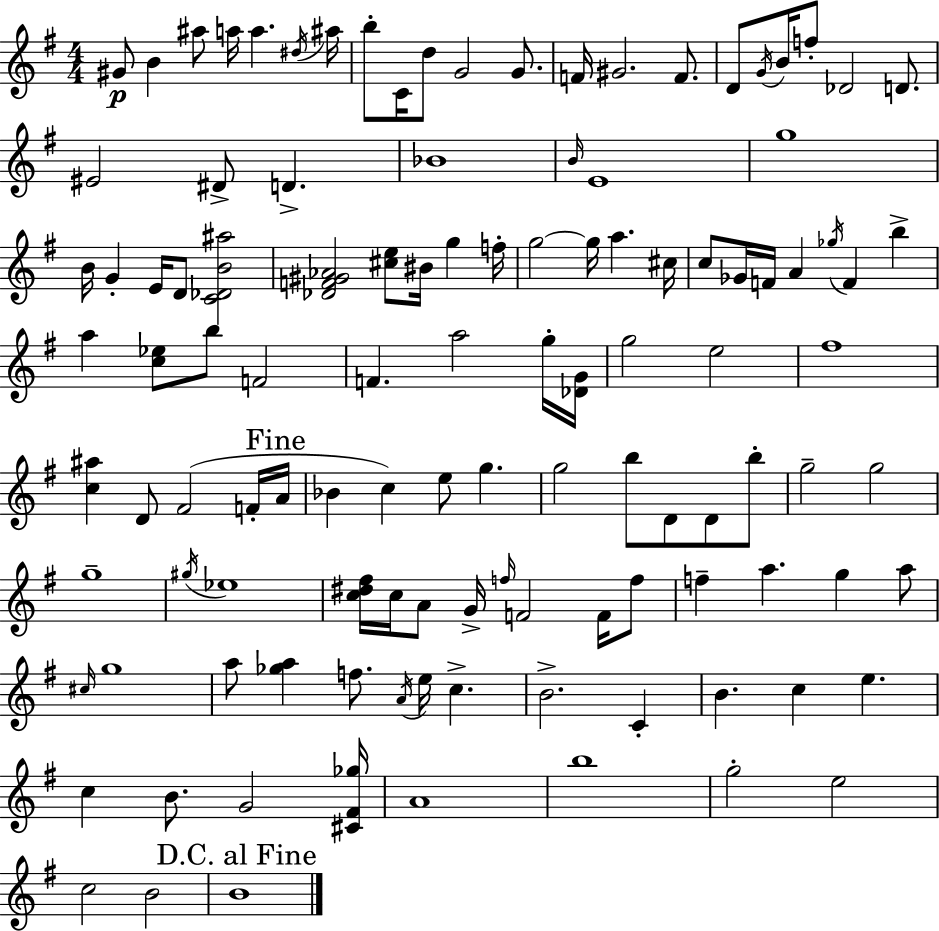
X:1
T:
M:4/4
L:1/8
K:G
!p!^G B2 ^a =a/2 =a3 {/^d/2} ^a/2 | .b C/2 d G4 G3/2 | =F/2 ^G6 =F3/2 | D {/G/2} B/2 .=f _D4 =D3/2 |
^E4 !accent!^D !accent!=D3 | _B8 | {B/2} E8 | g8 |
B/2 .G2 E/2 D [C_DB^a]4 | [_D=F^G_A]4 [^ce] ^B/2 =g2 .=f/2 | g4- g/2 a3 ^c/2 | c _G/2 =F/2 A2 {/_g/2} =F2 !accent!b2 |
a2 [c_e] b =F4 | =F3 a4 .g/2 [_DG]/2 | g4 e4 | f8 |
[c^a]2 D (F4 .=F/2 =A/2 "^Fine"| _B2 c2) e g3 | g4 b D D .b | !tenuto!g4 g4 |
!tenuto!g8 | {/^g/2} _e8 | [c^df]/2 c/2 A !accent!G/2 {=f/2} =F4 =F/2 =f | !tenuto!=f2 a3 g2 a |
{^c/2} g8 | a [_ga]2 =f3/2 {/A/2} e/2 !accent!c3 | !accent!B6 .C2 | B3 c2 e3 |
c2 B3/2 G4 [^CF_g]/2 | A8 | b8 | .g4 e4 |
c4 B4 | B8 "^D.C. al Fine"|]